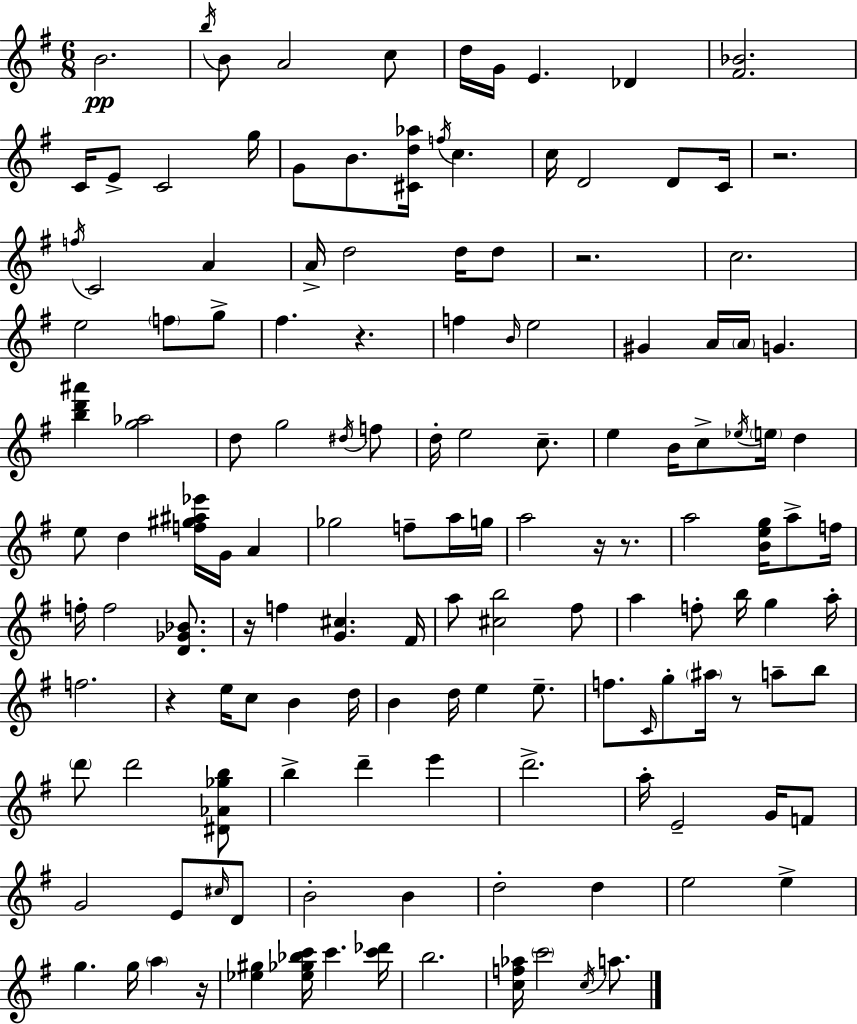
X:1
T:
M:6/8
L:1/8
K:G
!pp!B6 | {/b/2} B A4 c | d/2 G/2 E3 _D2 | [F_B]6 |
C/2 !accent!E C4 g/2 | G B3/2 [^Cd_a]/2 {/=f/2} =c3 | c/2 D4 D C/2 | z6 |
{/=f/2} C4 A2 | !accent!A/2 d4 d/2 d | z6 | c6 |
e4 =f !accent!g | f3 z3 | =f2 {B/2} e4 | ^G2 A/2 A/2 =G3 |
[bd'^a']2 [g_a]4 | d g4 {/^d/2} =f | .d/2 e4 !tenuto!c3/2 | e2 B/2 !accent!c {/_e/2} =e/2 d2 |
e d2 [=f^g^a_e']/2 =G/2 =A2 | _g4 !tenuto!=f a/2 =g/2 | a4 z/2 z3/2 | a4 [Beg]/2 !accent!a =f/2 |
.=f/2 =f4 [D_G_B]3/2 | z/2 =f2 [G^c]3 ^F/2 | a [^cb]4 f | a2 .=f b/2 g2 .a/2 |
=f6 | z2 e/2 c B2 d/2 | B2 d/2 e2 !tenuto!e3/2 | =f3/2 {C/2} .g ^a/2 z !tenuto!=a b |
d' d'4 [^D_A_gb] | !accent!b2 !tenuto!d'2 e'2 | !accent!d'6 | .a/2 !tenuto!E4 G/2 =F |
G4 E {^c/2} D | .B4 B2 | .d4 d2 | e4 !accent!e2 |
g3 g/2 a2 z/2 | [_e^g]2 [_e_g_bc']/2 c'3 [c'_d']/2 | b6 | [c=f_a]/2 c'4 {/c/2} =a3/2 |]